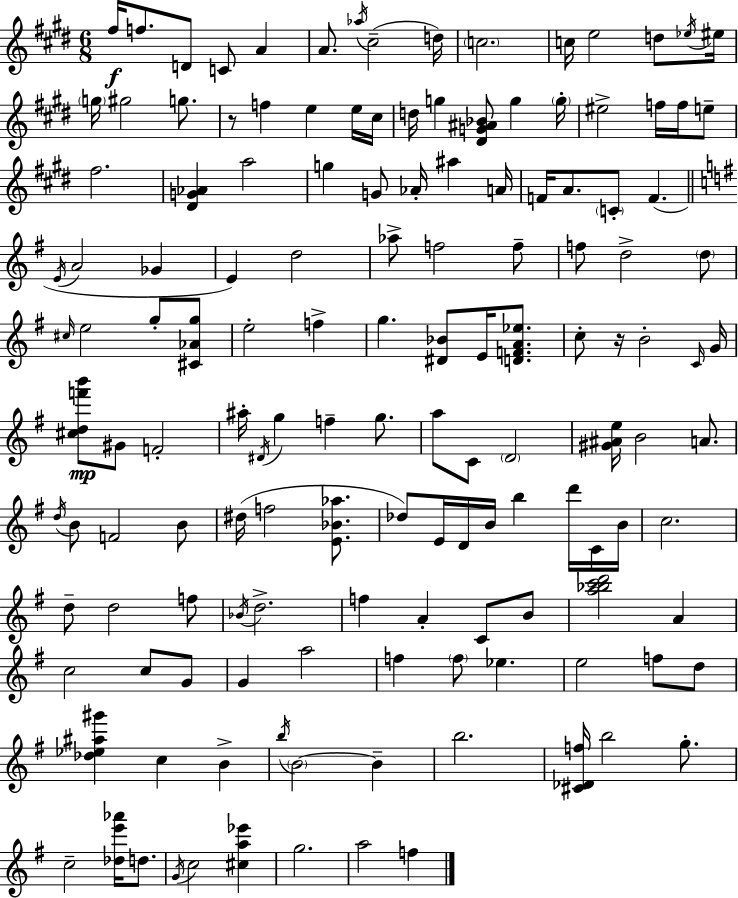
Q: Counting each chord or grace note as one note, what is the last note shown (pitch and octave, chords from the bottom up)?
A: F5